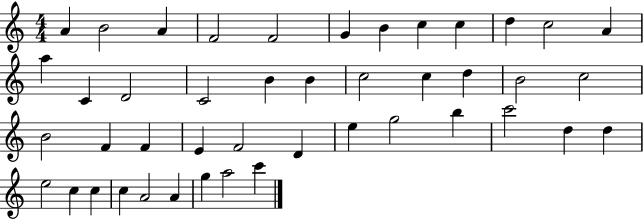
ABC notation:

X:1
T:
M:4/4
L:1/8
K:C
A2 B4 A2 | F4 F4 | G2 B2 c2 c2 | d2 c4 A2 |
a2 C2 D4 | C4 B2 B2 | c4 c2 d2 | B4 c4 |
B4 F2 F2 | E2 F4 D2 | e2 g4 b2 | c'4 d2 d2 |
e4 c2 c2 | c2 A4 A2 | g2 a4 c'2 |]